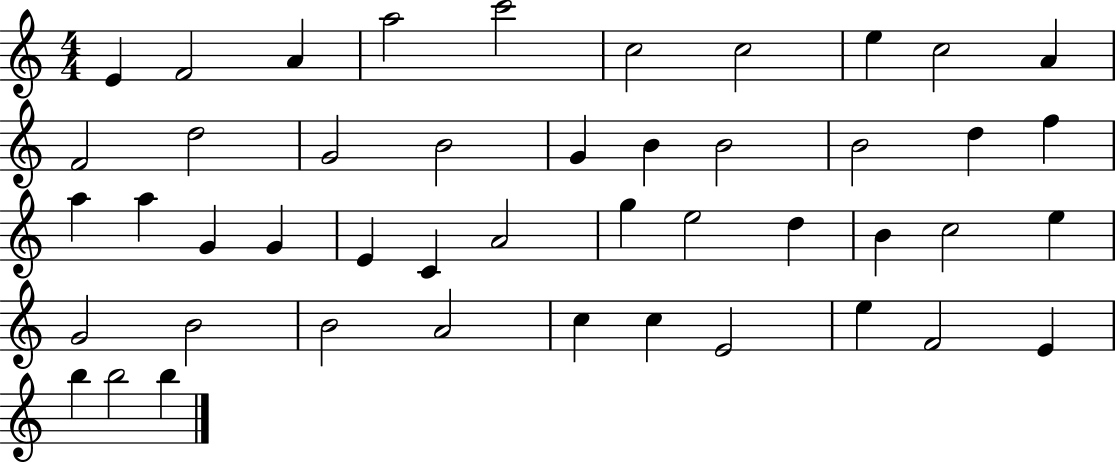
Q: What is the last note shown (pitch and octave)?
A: B5